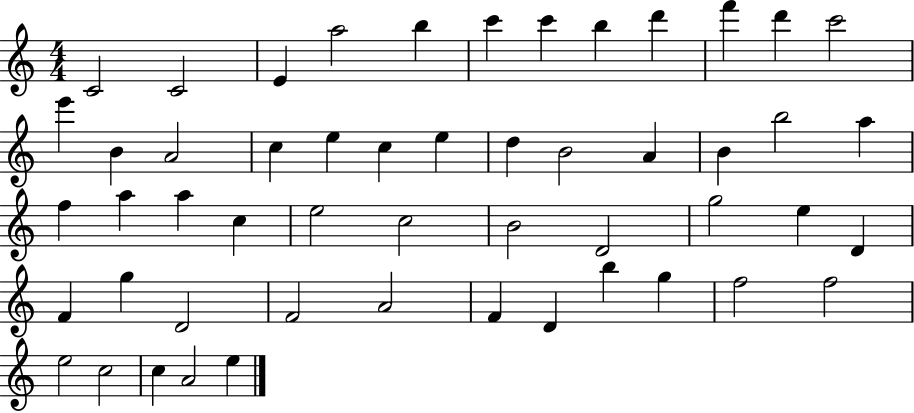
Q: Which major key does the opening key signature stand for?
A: C major